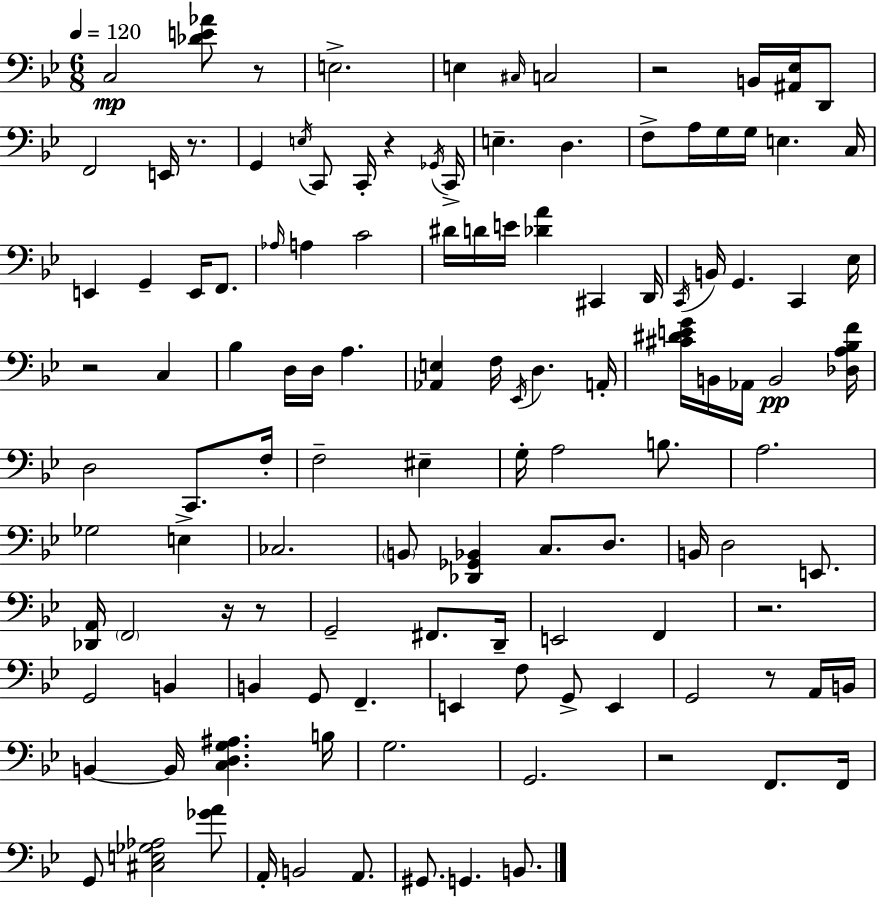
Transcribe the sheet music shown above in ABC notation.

X:1
T:
M:6/8
L:1/8
Q:1/4=120
K:Bb clef=bass
!mp!C,4 [_D=E_A] z | !accent!=E,6 | =E,2 {^C,/2} =C,4 | z4 =B,,/2 [^A,,E,]/2 D,, |
F,,4 =E,,/2 z3/2 | G,,2 {/=E,/2} C,, .C,,/2 z2 {/_G,,/2} !accent!C,,/2 | !tenuto!=E,3 D,3 | !accent!F, A,/2 G,/2 G,/2 =E,3 C,/2 |
=E,,2 !tenuto!G,,2 =E,,/2 F,,3/2 | {_A,/2} =A,2 C4 | ^D/2 =D/2 =E/2 [_DA]2 ^C,,2 =D,,/2 | {/C,,/2} =B,,/2 G,,3 C,,2 E,/2 |
z4 C,2 | B,2 D,/2 D,/2 A,3 | [_A,,=E,]2 F,/2 {/_E,,/2} D,3 .=A,,/2 | [^C^D=EG]/2 =B,,/2 _A,,/2 !pp!=B,,4 [_D,=A,_B,F]/2 |
D,4 C,,3/2 .F,/2 | !tenuto!F,4 !tenuto!^E,2 | .G,/2 A,4 =B,3/2 | A,6 |
_G,4 !accent!=E,2 | _C,6 | =B,, [_D,,_G,,_B,,]2 C,3/2 =D,3/2 | =B,,/2 D,4 =E,,3/2 |
[_D,,A,,]/2 F,,4 z/2 z | !tenuto!G,,4 ^F,,3/2 !tenuto!D,,/2 | =E,,4 F,,2 | z6 |
G,,4 =B,,2 | =B,,2 G,, !tenuto!F,,3 | =E,,2 F, !accent!G,, =E,,2 | G,,4 z A,,/2 =B,,/2 |
=B,,2- =B,,/2 [C,D,G,^A,]3 =B,/2 | G,6 | G,,6 | z4 F,,3/2 F,,/2 |
G,, [^C,=E,_G,_A,]4 [_G=A] | .A,,/2 =B,,4 A,,3/2 | ^G,,3/2 =G,,3 =B,,3/2 |]